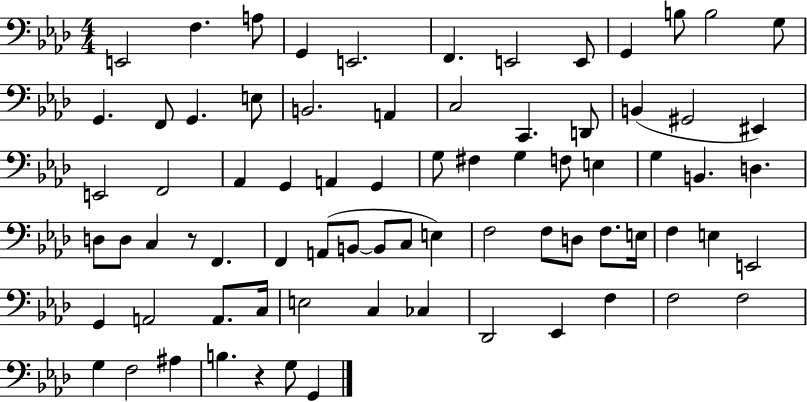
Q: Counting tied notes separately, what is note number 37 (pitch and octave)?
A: B2